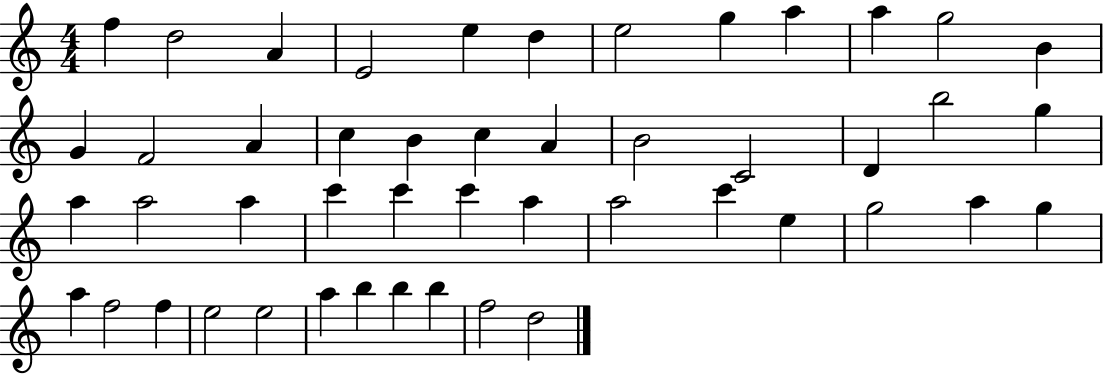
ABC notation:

X:1
T:
M:4/4
L:1/8
K:C
f2 d4 A2 | E4 e2 d2 | e4 g2 a2 | a2 g4 B2 |
G2 F4 A2 | c2 B2 c2 A2 | B4 C4 | D2 b4 g2 |
a2 a4 a2 | c'2 c'2 c'2 a2 | a4 c'2 e2 | g4 a2 g2 |
a2 f4 f2 | e4 e4 | a2 b2 b2 b2 | f4 d4 |]